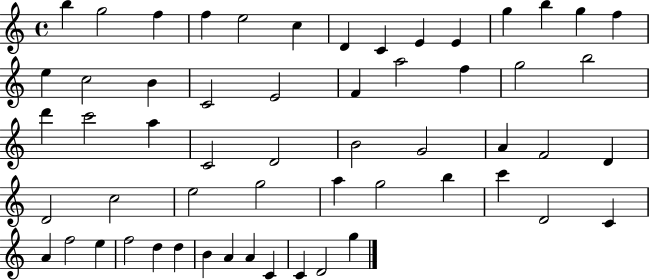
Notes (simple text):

B5/q G5/h F5/q F5/q E5/h C5/q D4/q C4/q E4/q E4/q G5/q B5/q G5/q F5/q E5/q C5/h B4/q C4/h E4/h F4/q A5/h F5/q G5/h B5/h D6/q C6/h A5/q C4/h D4/h B4/h G4/h A4/q F4/h D4/q D4/h C5/h E5/h G5/h A5/q G5/h B5/q C6/q D4/h C4/q A4/q F5/h E5/q F5/h D5/q D5/q B4/q A4/q A4/q C4/q C4/q D4/h G5/q